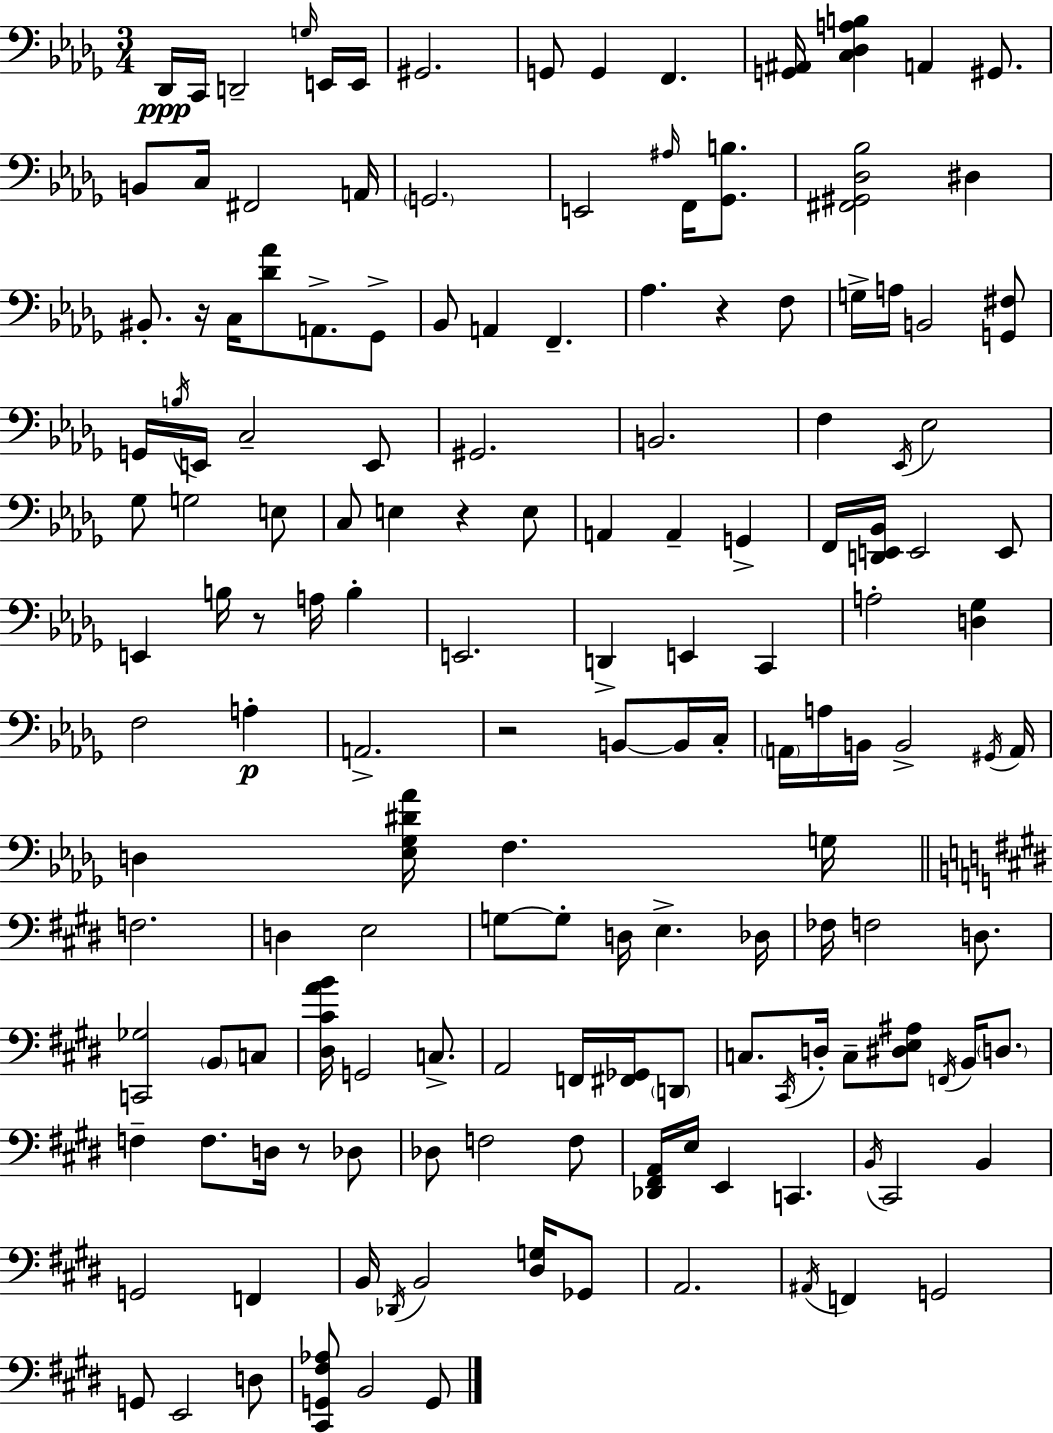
Db2/s C2/s D2/h {G3/s} E2/s E2/s G#2/h. G2/e G2/q F2/q. [G2,A#2]/s [C3,Db3,A3,B3]/q A2/q G#2/e. B2/e C3/s F#2/h A2/s G2/h. E2/h {A#3/s} F2/s [Gb2,B3]/e. [F#2,G#2,Db3,Bb3]/h D#3/q B#2/e. R/s C3/s [Db4,Ab4]/e A2/e. Gb2/e Bb2/e A2/q F2/q. Ab3/q. R/q F3/e G3/s A3/s B2/h [G2,F#3]/e G2/s {B3/s} E2/s C3/h E2/e G#2/h. B2/h. F3/q {Eb2/s} Eb3/h Gb3/e G3/h E3/e C3/e E3/q R/q E3/e A2/q A2/q G2/q F2/s [D2,E2,Bb2]/s E2/h E2/e E2/q B3/s R/e A3/s B3/q E2/h. D2/q E2/q C2/q A3/h [D3,Gb3]/q F3/h A3/q A2/h. R/h B2/e B2/s C3/s A2/s A3/s B2/s B2/h {G#2/s} A2/s D3/q [Eb3,Gb3,D#4,Ab4]/s F3/q. G3/s F3/h. D3/q E3/h G3/e G3/e D3/s E3/q. Db3/s Fb3/s F3/h D3/e. [C2,Gb3]/h B2/e C3/e [D#3,C#4,A4,B4]/s G2/h C3/e. A2/h F2/s [F#2,Gb2]/s D2/e C3/e. {C#2/s} D3/s C3/e [D#3,E3,A#3]/e {F2/s} B2/s D3/e. F3/q F3/e. D3/s R/e Db3/e Db3/e F3/h F3/e [Db2,F#2,A2]/s E3/s E2/q C2/q. {B2/s} C#2/h B2/q G2/h F2/q B2/s {Db2/s} B2/h [D#3,G3]/s Gb2/e A2/h. {A#2/s} F2/q G2/h G2/e E2/h D3/e [C#2,G2,F#3,Ab3]/e B2/h G2/e